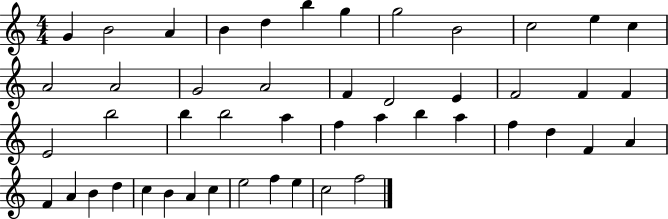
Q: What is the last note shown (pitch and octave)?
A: F5